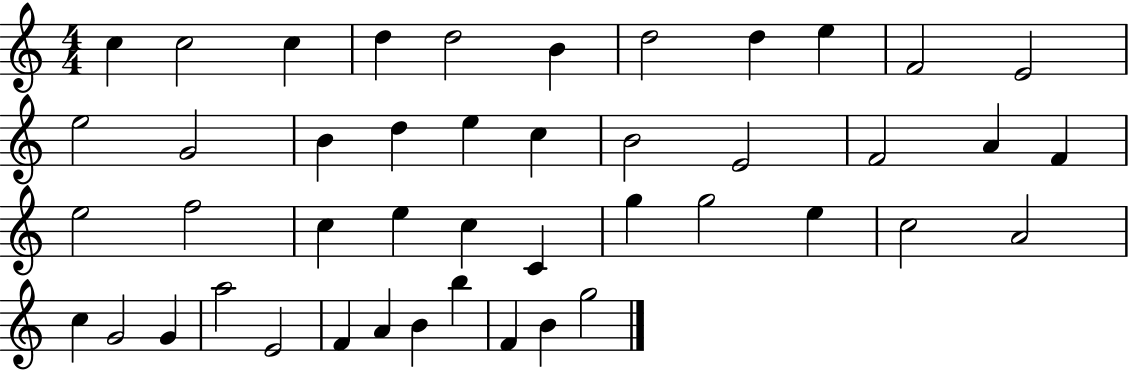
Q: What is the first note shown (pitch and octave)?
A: C5